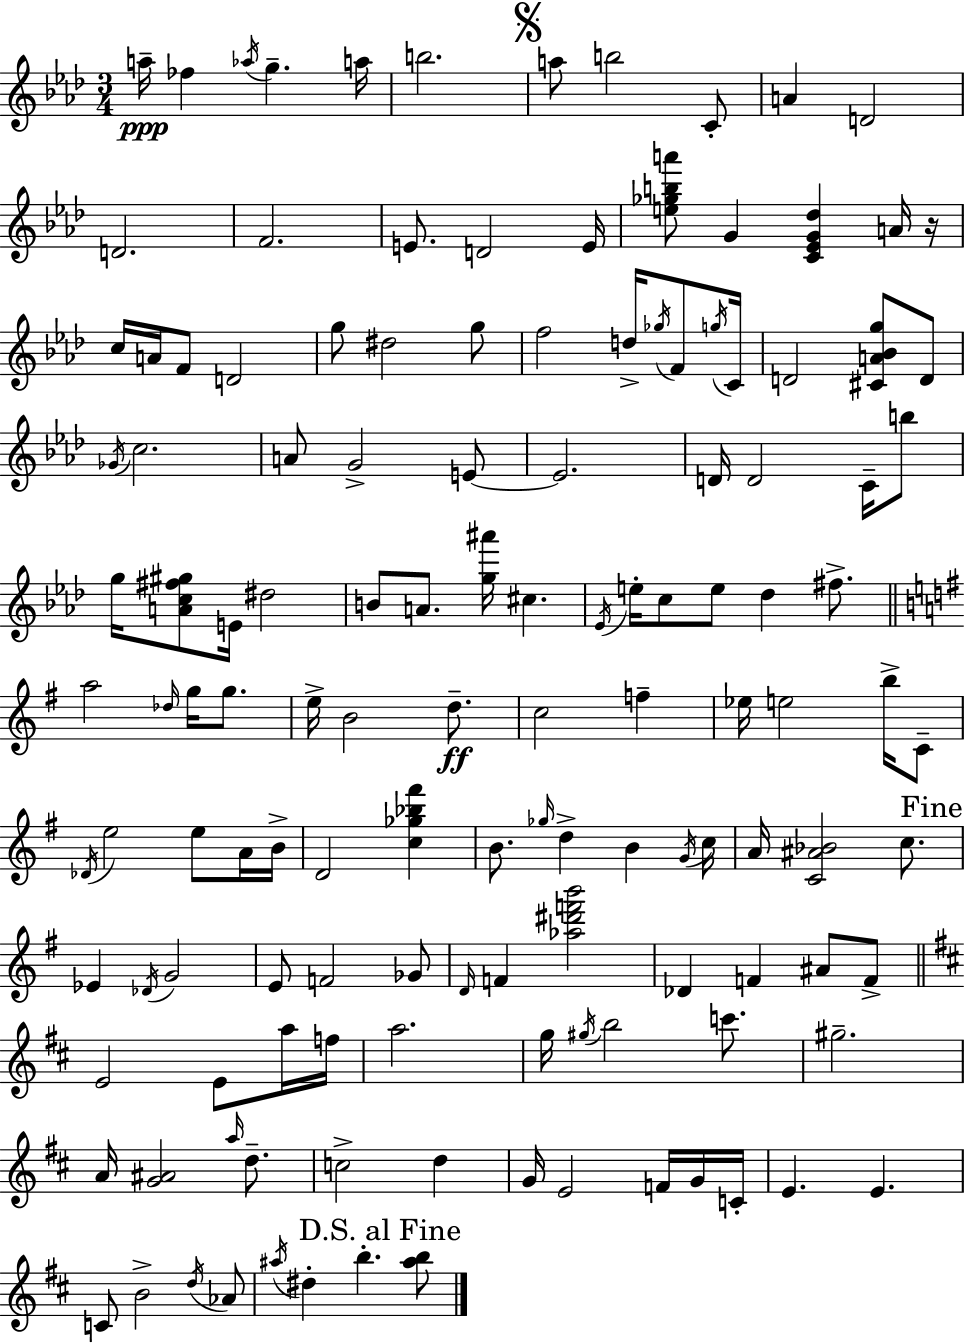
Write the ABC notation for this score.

X:1
T:
M:3/4
L:1/8
K:Ab
!ppp!!tenuto!=a/2 _f2 {/_a/2} !tenuto!g3 =a/2 | =b6 !segno!| =a =b4 .C | =A2 =D4 |
=D6 | F6 | =E3/2 =D4 =E/2 | [=e_g=b=a'] =G2 [C_E=Gd]2 =A/2 z/2 |
c/2 =A/2 F =D4 | g ^d4 g | f4 !accent!=d/2 {/_g/2} F {/=g/2} C/2 | =D4 [^C=ABg] =D |
{/_G/2} c6 | =A !accent!G4 =E- | =E6 | =D/2 =D4 !tenuto!C/2 =b |
g/2 [=Ac^f^g] =E/2 ^d4 | =B =A3/2 [g^a']/2 ^c3 | {/E/2} .=e/2 c =e d2 !accent!^f3/2 ||
K:G
a4 {_d/2} g/2 g3/2 | !accent!e/2 B4 !ff!!tenuto!d3/2 | c4 !tenuto!=f2 | _e/2 =e4 !accent!b/2 !tenuto!C |
{/_D/2} e4 e A/2 !accent!B/2 | D4 [c_g_bf']2 | B3/2 {_g/2} !accent!d2 B2 {/=G/2} c/2 | A/2 [C^A_B]4 c3/2 "^Fine"|
_E2 {/_D/2} G4 | E =F4 _G | {D/2} =F2 [_a^d'=f'b']4 | _D2 =F2 ^A !accent!=F ||
K:D
E4 E a/2 =f/2 | a6 | g/2 {/^g/2} b4 =c'3/2 | !tenuto!^g6 |
A/2 [G^A]4 {=a/2} !tenuto!d3/2 | !accent!=c4 d2 | G/2 E4 =F/2 G/2 .=C/2 | E3 E3 |
=C !accent!B4 {/d/2} _A | {/^a/2} .^d2 .b3 [^ab] "^D.S. al Fine"|]